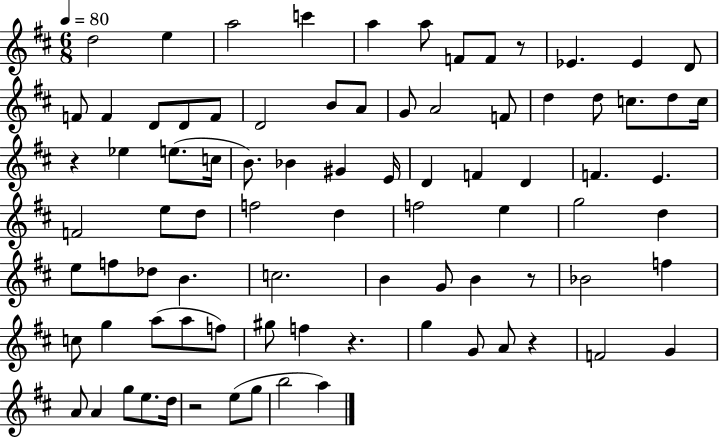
X:1
T:
M:6/8
L:1/8
Q:1/4=80
K:D
d4 e2 | a4 =c'2 | a2 a =F =F z | _E3 _E2 D |
=F =F2 D D =F | D4 B A | G A4 =F | d2 d =c3/2 d =c/2 |
z2 _e2 (=e3/2 =c/2 | B3/2) _B2 ^G2 E/2 | D2 =F2 D2 | =F3 E3 |
=F4 e d | =f4 d2 | =f4 e2 | g4 d2 |
e =f _d B3 | =c6 | B2 G B2 z | _B4 =f2 |
=c g2 (a a =f) | ^g =f2 z3 | g2 G A z2 | =F4 G2 |
A A2 g e3/2 d/2 | z4 (e g | b4 a2) |]